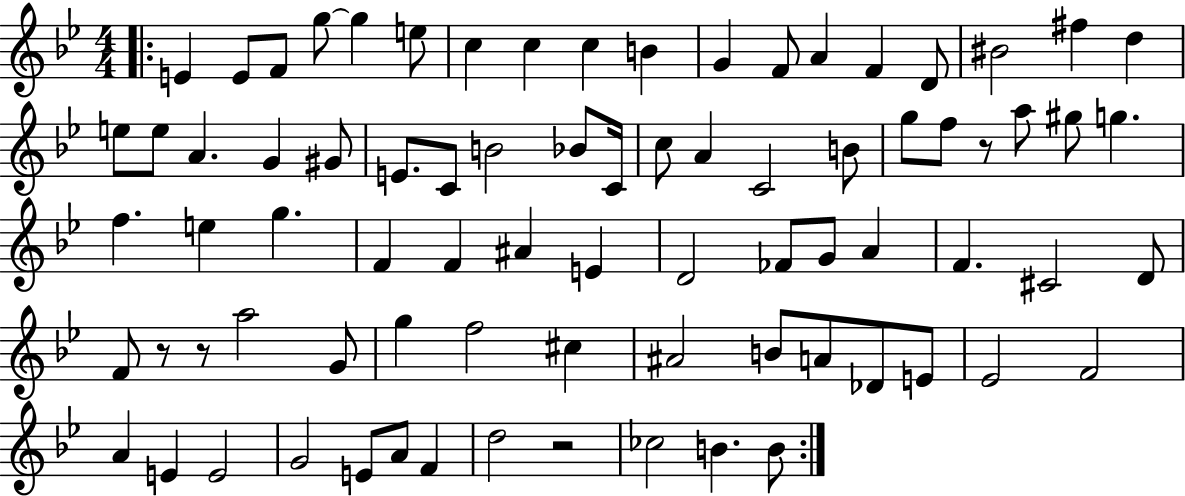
E4/q E4/e F4/e G5/e G5/q E5/e C5/q C5/q C5/q B4/q G4/q F4/e A4/q F4/q D4/e B#4/h F#5/q D5/q E5/e E5/e A4/q. G4/q G#4/e E4/e. C4/e B4/h Bb4/e C4/s C5/e A4/q C4/h B4/e G5/e F5/e R/e A5/e G#5/e G5/q. F5/q. E5/q G5/q. F4/q F4/q A#4/q E4/q D4/h Fb4/e G4/e A4/q F4/q. C#4/h D4/e F4/e R/e R/e A5/h G4/e G5/q F5/h C#5/q A#4/h B4/e A4/e Db4/e E4/e Eb4/h F4/h A4/q E4/q E4/h G4/h E4/e A4/e F4/q D5/h R/h Cb5/h B4/q. B4/e